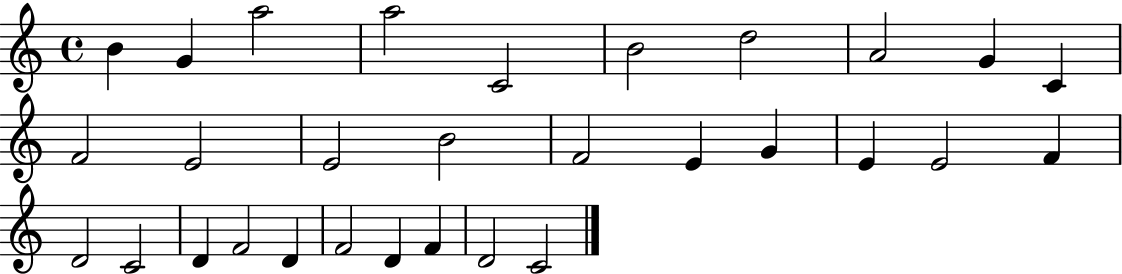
B4/q G4/q A5/h A5/h C4/h B4/h D5/h A4/h G4/q C4/q F4/h E4/h E4/h B4/h F4/h E4/q G4/q E4/q E4/h F4/q D4/h C4/h D4/q F4/h D4/q F4/h D4/q F4/q D4/h C4/h